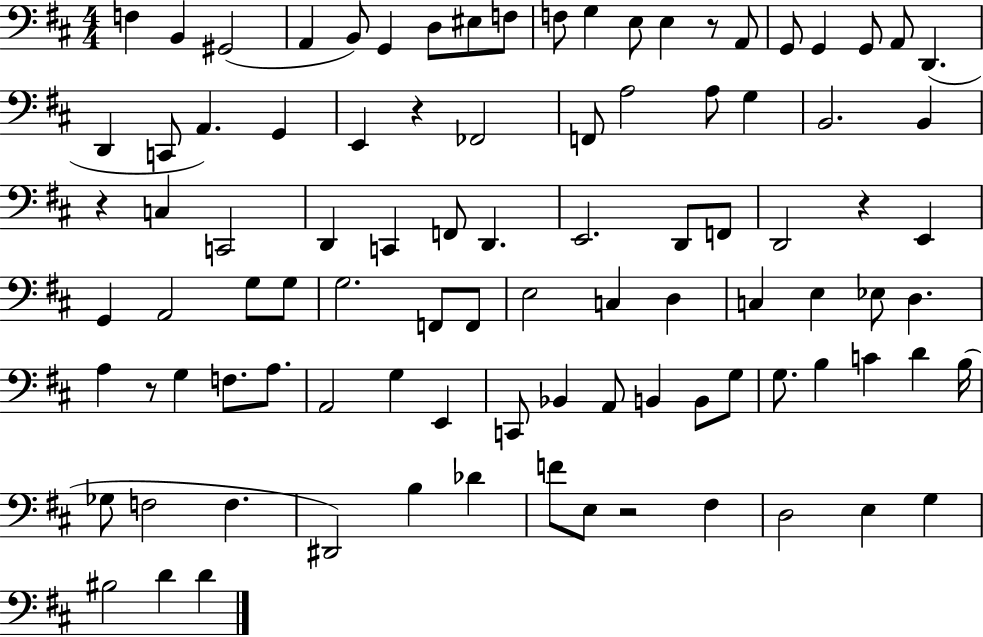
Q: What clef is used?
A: bass